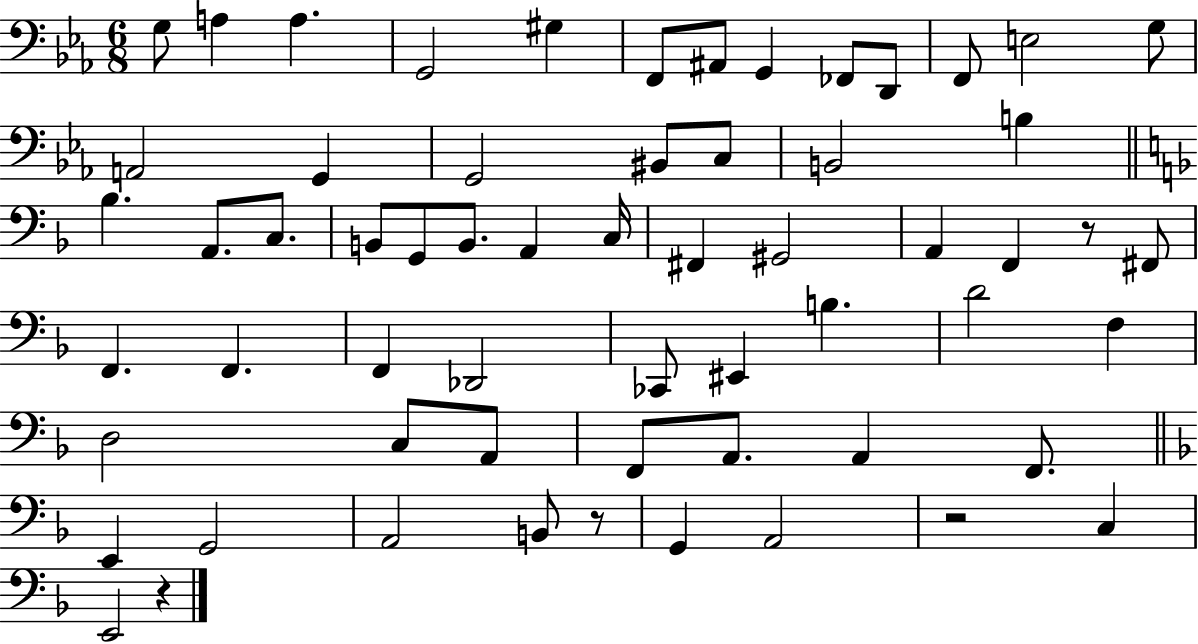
{
  \clef bass
  \numericTimeSignature
  \time 6/8
  \key ees \major
  g8 a4 a4. | g,2 gis4 | f,8 ais,8 g,4 fes,8 d,8 | f,8 e2 g8 | \break a,2 g,4 | g,2 bis,8 c8 | b,2 b4 | \bar "||" \break \key f \major bes4. a,8. c8. | b,8 g,8 b,8. a,4 c16 | fis,4 gis,2 | a,4 f,4 r8 fis,8 | \break f,4. f,4. | f,4 des,2 | ces,8 eis,4 b4. | d'2 f4 | \break d2 c8 a,8 | f,8 a,8. a,4 f,8. | \bar "||" \break \key d \minor e,4 g,2 | a,2 b,8 r8 | g,4 a,2 | r2 c4 | \break e,2 r4 | \bar "|."
}